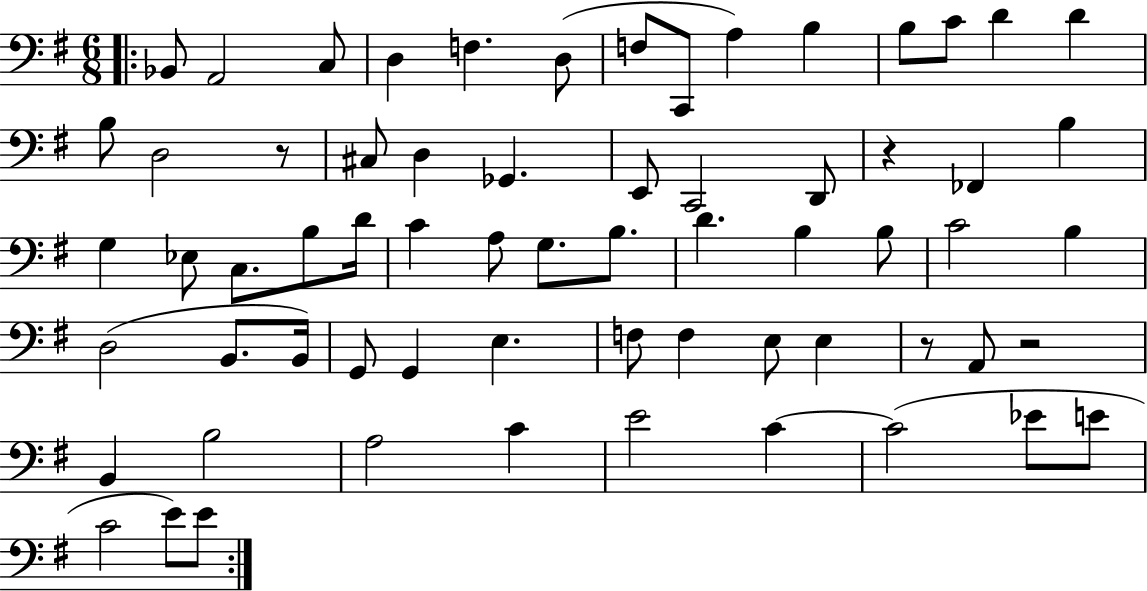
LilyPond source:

{
  \clef bass
  \numericTimeSignature
  \time 6/8
  \key g \major
  \repeat volta 2 { \bar ".|:" bes,8 a,2 c8 | d4 f4. d8( | f8 c,8 a4) b4 | b8 c'8 d'4 d'4 | \break b8 d2 r8 | cis8 d4 ges,4. | e,8 c,2 d,8 | r4 fes,4 b4 | \break g4 ees8 c8. b8 d'16 | c'4 a8 g8. b8. | d'4. b4 b8 | c'2 b4 | \break d2( b,8. b,16) | g,8 g,4 e4. | f8 f4 e8 e4 | r8 a,8 r2 | \break b,4 b2 | a2 c'4 | e'2 c'4~ | c'2( ees'8 e'8 | \break c'2 e'8) e'8 | }
}